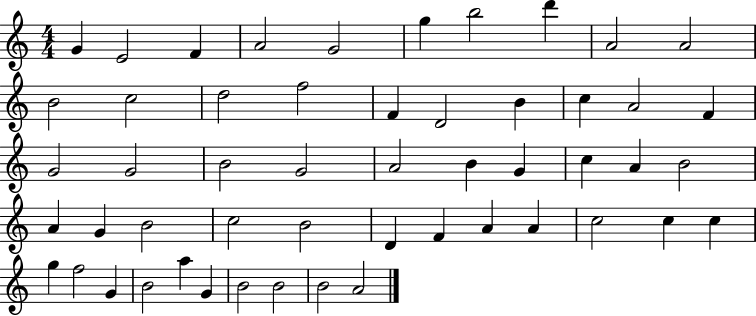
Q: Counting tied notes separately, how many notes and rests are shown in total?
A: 52